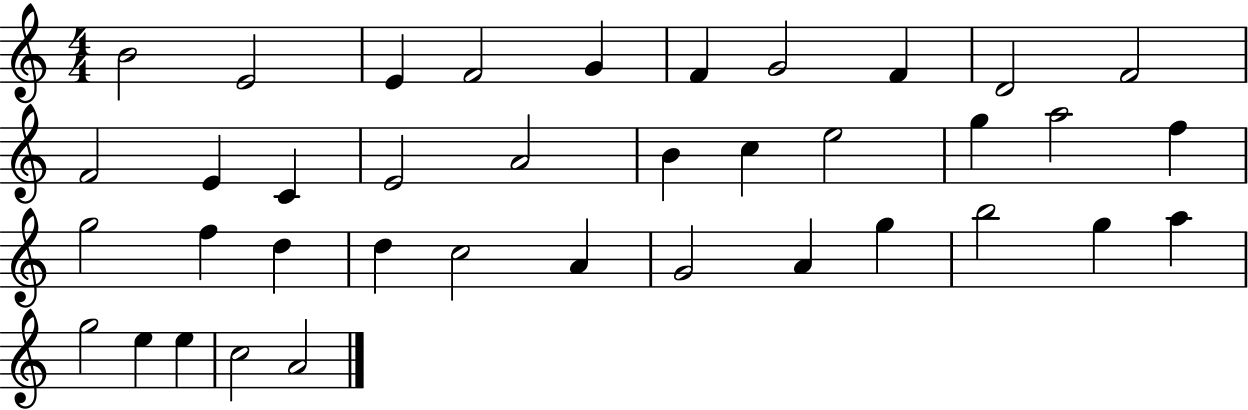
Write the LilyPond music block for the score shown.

{
  \clef treble
  \numericTimeSignature
  \time 4/4
  \key c \major
  b'2 e'2 | e'4 f'2 g'4 | f'4 g'2 f'4 | d'2 f'2 | \break f'2 e'4 c'4 | e'2 a'2 | b'4 c''4 e''2 | g''4 a''2 f''4 | \break g''2 f''4 d''4 | d''4 c''2 a'4 | g'2 a'4 g''4 | b''2 g''4 a''4 | \break g''2 e''4 e''4 | c''2 a'2 | \bar "|."
}